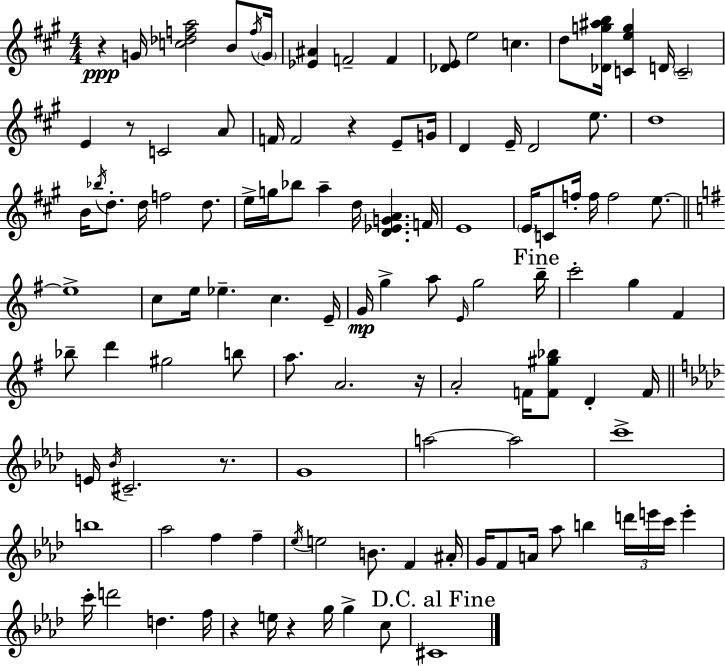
X:1
T:
M:4/4
L:1/8
K:A
!ppp!z2 =G/2 [=c_d=fa]4 B {/=f/2} =G/2 | [_E^A]2 !tenuto!=F4 =F2 | [_DE] e4 =c3 | d [_D=g^ab]/2 [=Ce=g]2 =D/2 !tenuto!=C4 |
E2 z =C4 A | =F/2 =F4 z2 !tenuto!E =G/2 | D2 !tenuto!E/2 D4 e3/2 | d8 |
B/2 {/_b/2} .d3/2 d/2 =f4 d3/2 | !accent!e/2 =g/2 _b !tenuto!a2 d/2 [D_E=GA]3 =F/2 | E8 | E/2 =C .=f/2 =f/2 =f4 e3/2- ||
K:G
!accent!e8 | c e/2 !tenuto!_e3 c3 !tenuto!=E/2 | !mp!G/2 !accent!g2 a {E/2} g4 !tenuto!b/2 "^Fine"| .c'4 g2 F2 |
!tenuto!_b d'2 ^g4 =b | a3/2 A6 z/2 | .A4 =F/2 [=F^g_b] .D2 =F/2 ||
K:Ab
=E/2 {/B/2} !tenuto!^C6 z3/2 | G8 | =a4- =a4 | !accent!c'8 |
=b8 | a4 f2 !tenuto!f2 | {/e/2} =e4 =B3/2 F2 .^A/2 | G/2 F =A/2 _a =b2 (3=d'/2 =e'/2 c'/2 .=e'2 |
.c'/2 =d'4 =d3 f/2 | z2 =e/2 z2 g/2 !accent!g2 c | ^C8 "^D.C. al Fine"|]